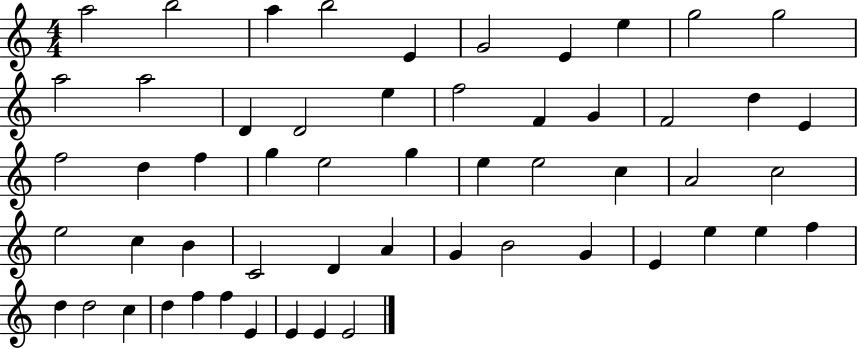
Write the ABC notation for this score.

X:1
T:
M:4/4
L:1/8
K:C
a4 b4 | a2 b4 E2 | G4 E2 e2 | g4 g4 |
a4 a4 | D2 D4 e2 | f4 F2 G2 | F4 d2 E2 |
f4 d2 f2 | g2 e4 g2 | e2 e4 c2 | A4 c4 |
e4 c2 B2 | C4 D2 A2 | G2 B4 G2 | E2 e2 e2 f2 |
d2 d4 c2 | d2 f2 f2 E2 | E2 E2 E4 |]